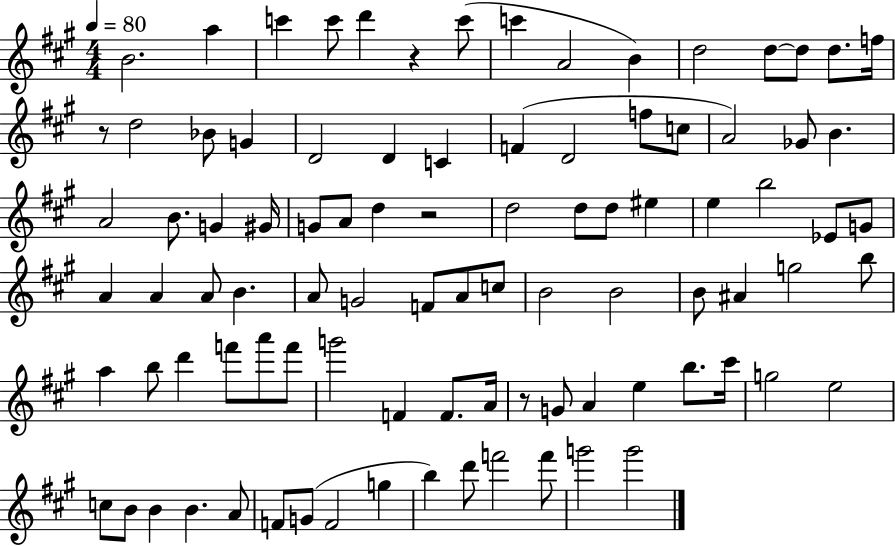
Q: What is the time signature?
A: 4/4